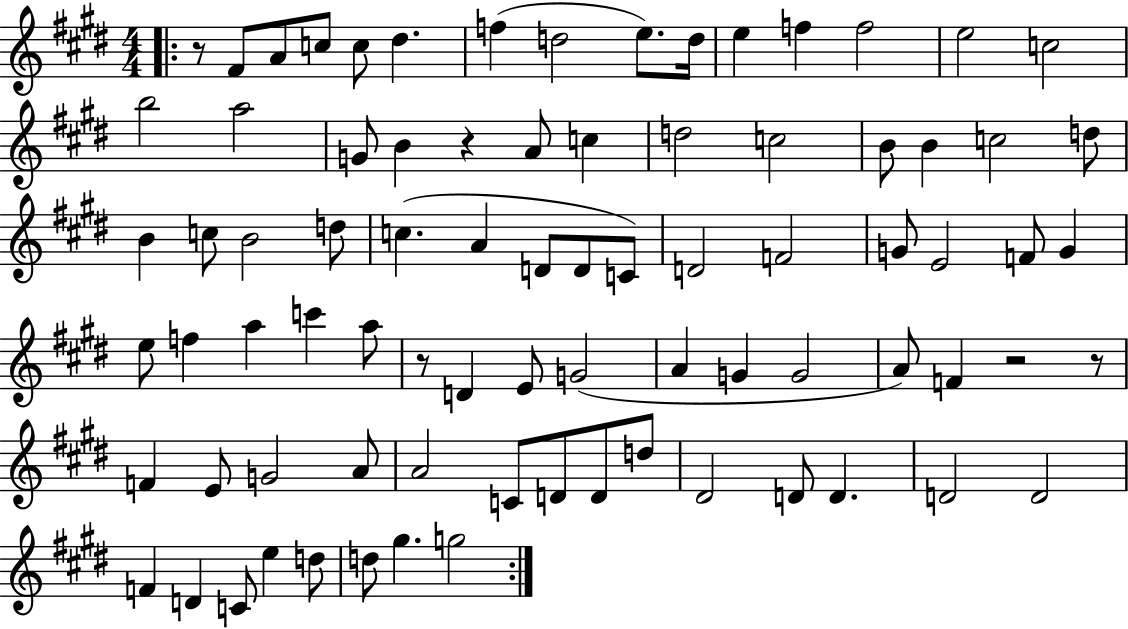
{
  \clef treble
  \numericTimeSignature
  \time 4/4
  \key e \major
  \repeat volta 2 { \bar ".|:" r8 fis'8 a'8 c''8 c''8 dis''4. | f''4( d''2 e''8.) d''16 | e''4 f''4 f''2 | e''2 c''2 | \break b''2 a''2 | g'8 b'4 r4 a'8 c''4 | d''2 c''2 | b'8 b'4 c''2 d''8 | \break b'4 c''8 b'2 d''8 | c''4.( a'4 d'8 d'8 c'8) | d'2 f'2 | g'8 e'2 f'8 g'4 | \break e''8 f''4 a''4 c'''4 a''8 | r8 d'4 e'8 g'2( | a'4 g'4 g'2 | a'8) f'4 r2 r8 | \break f'4 e'8 g'2 a'8 | a'2 c'8 d'8 d'8 d''8 | dis'2 d'8 d'4. | d'2 d'2 | \break f'4 d'4 c'8 e''4 d''8 | d''8 gis''4. g''2 | }
}